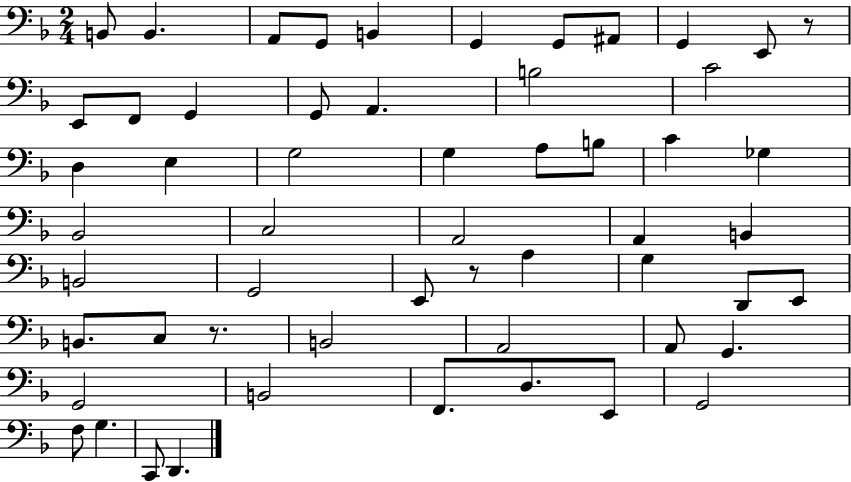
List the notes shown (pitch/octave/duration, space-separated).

B2/e B2/q. A2/e G2/e B2/q G2/q G2/e A#2/e G2/q E2/e R/e E2/e F2/e G2/q G2/e A2/q. B3/h C4/h D3/q E3/q G3/h G3/q A3/e B3/e C4/q Gb3/q Bb2/h C3/h A2/h A2/q B2/q B2/h G2/h E2/e R/e A3/q G3/q D2/e E2/e B2/e. C3/e R/e. B2/h A2/h A2/e G2/q. G2/h B2/h F2/e. D3/e. E2/e G2/h F3/e G3/q. C2/e D2/q.